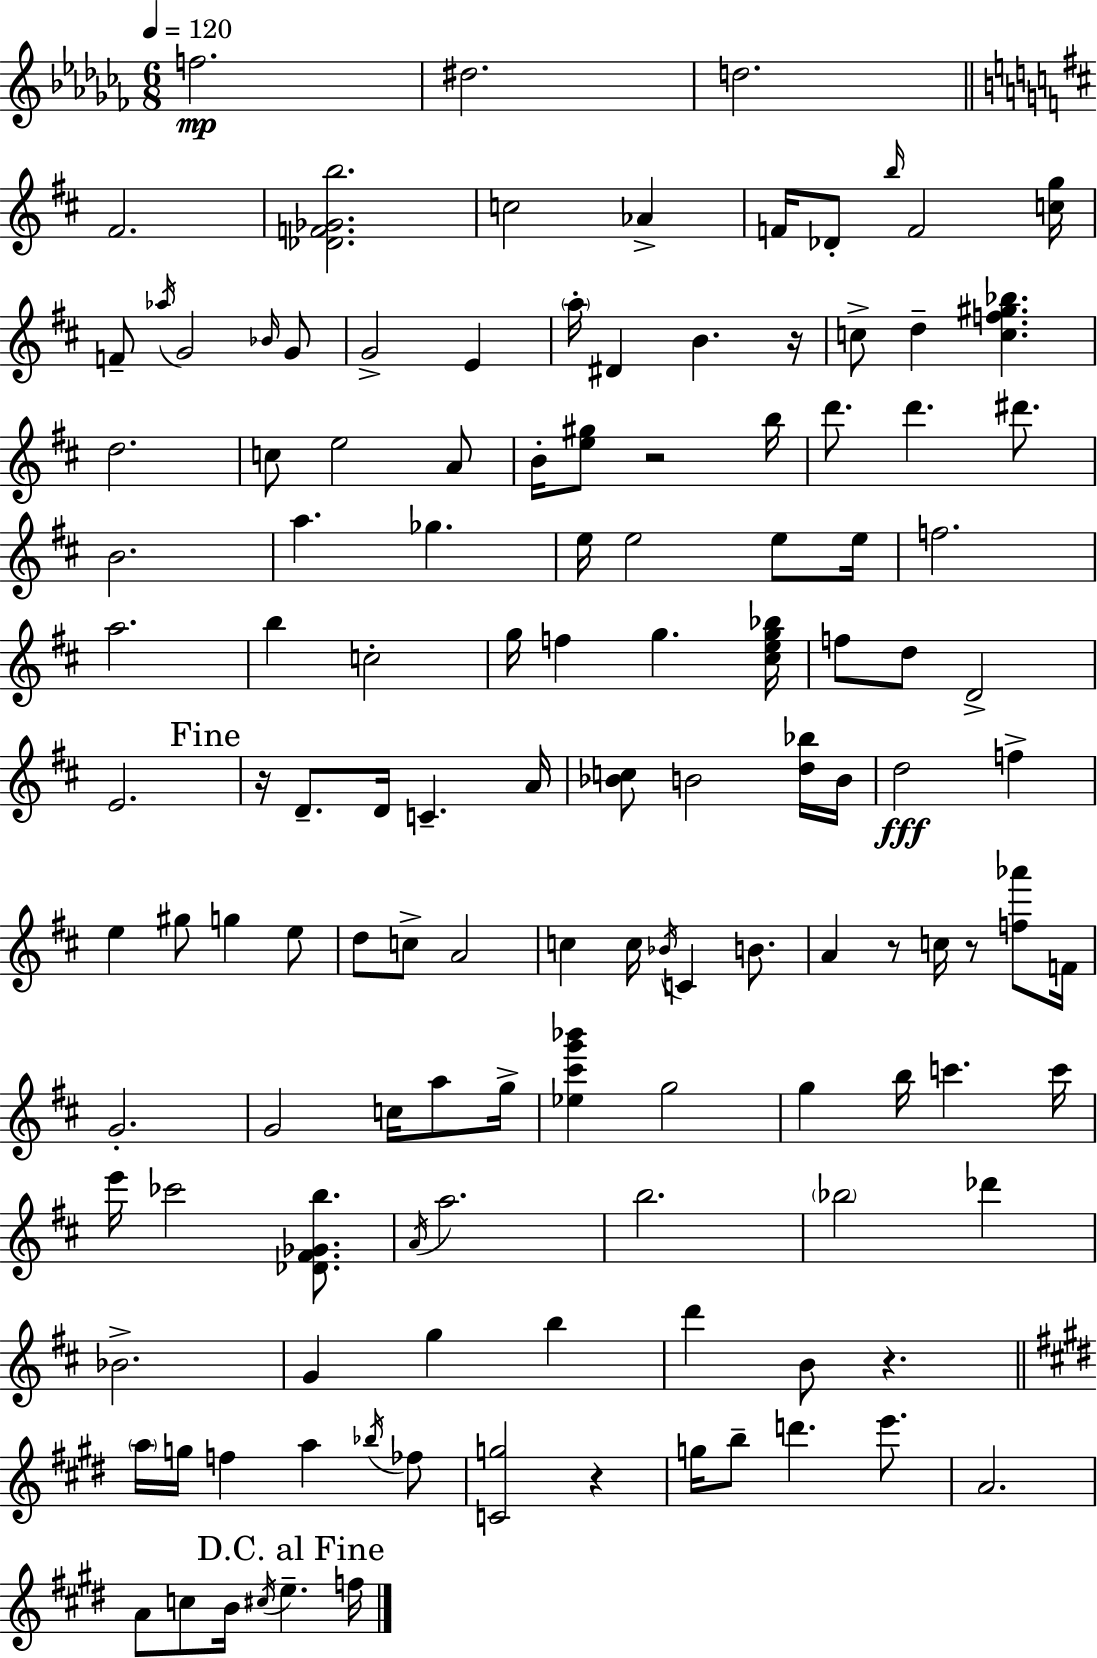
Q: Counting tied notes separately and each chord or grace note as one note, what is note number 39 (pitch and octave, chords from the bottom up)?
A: E5